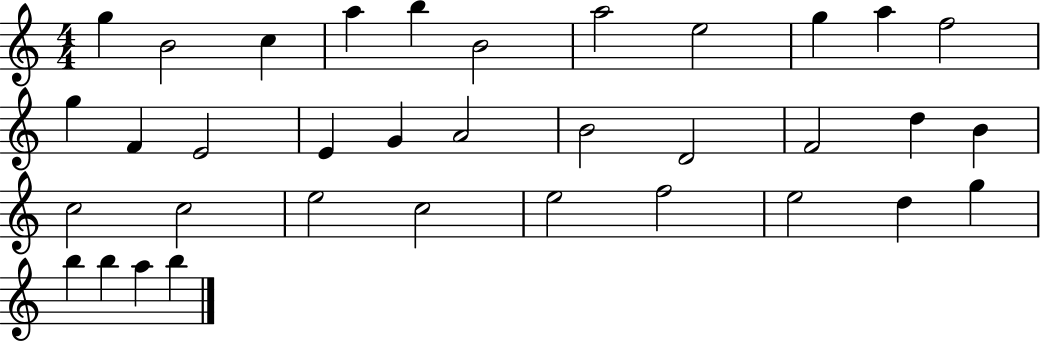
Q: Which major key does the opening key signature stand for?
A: C major